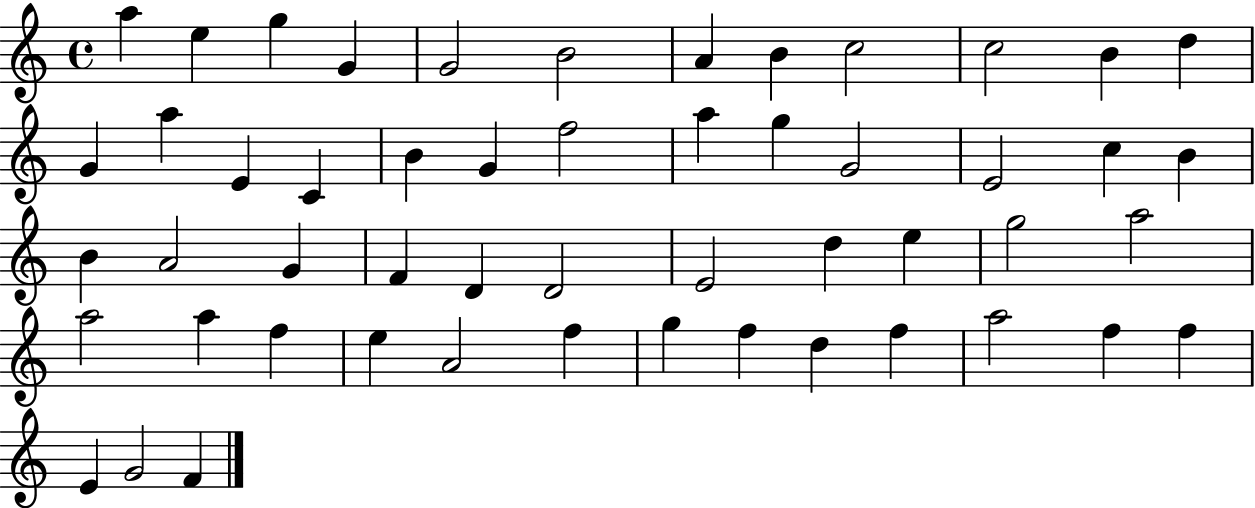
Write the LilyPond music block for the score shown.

{
  \clef treble
  \time 4/4
  \defaultTimeSignature
  \key c \major
  a''4 e''4 g''4 g'4 | g'2 b'2 | a'4 b'4 c''2 | c''2 b'4 d''4 | \break g'4 a''4 e'4 c'4 | b'4 g'4 f''2 | a''4 g''4 g'2 | e'2 c''4 b'4 | \break b'4 a'2 g'4 | f'4 d'4 d'2 | e'2 d''4 e''4 | g''2 a''2 | \break a''2 a''4 f''4 | e''4 a'2 f''4 | g''4 f''4 d''4 f''4 | a''2 f''4 f''4 | \break e'4 g'2 f'4 | \bar "|."
}